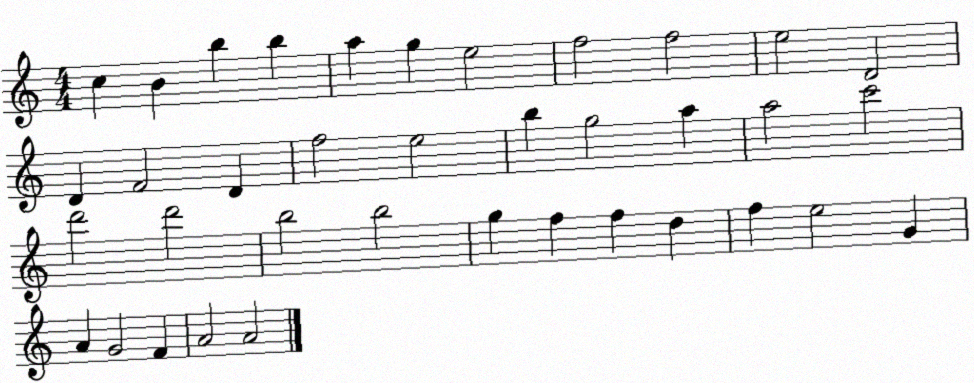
X:1
T:
M:4/4
L:1/8
K:C
c2 B2 b2 b2 | a2 g2 e4 | f4 f4 | e4 D4 |
D2 F4 D2 | f4 e4 | b2 g4 a2 | a4 c'4 |
d'4 d'4 | b4 b4 | g2 f2 f2 d2 | f2 e4 G2 |
A2 G4 F2 | A4 A4 |]